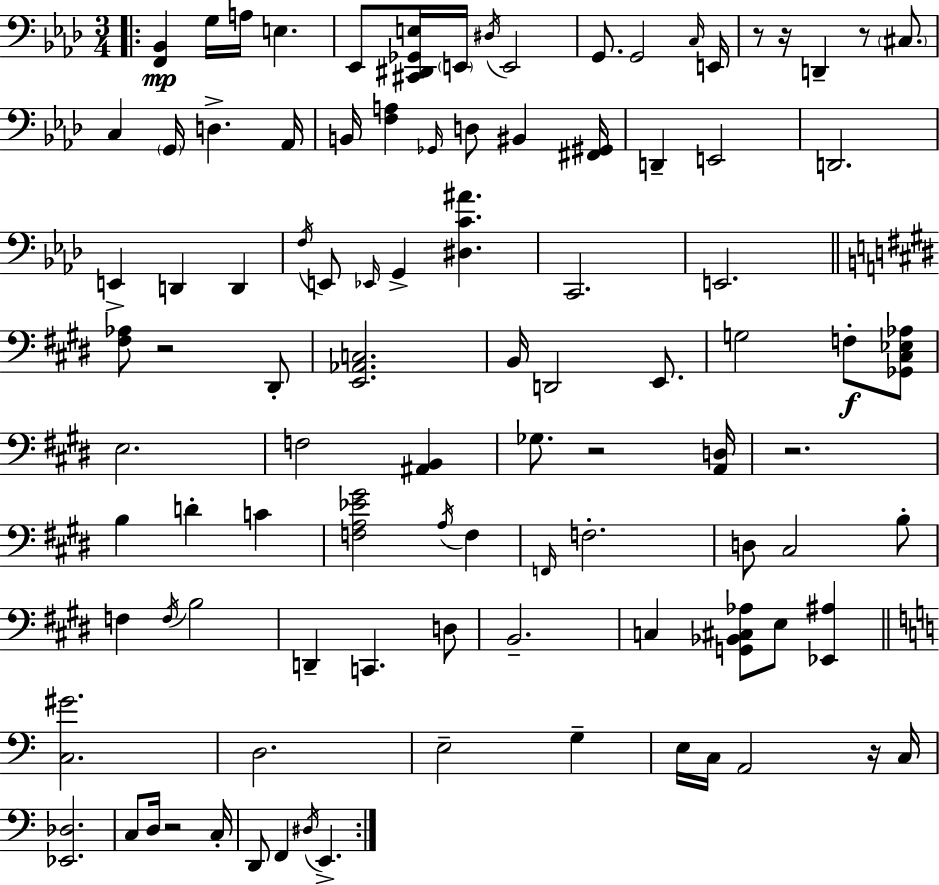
{
  \clef bass
  \numericTimeSignature
  \time 3/4
  \key aes \major
  \repeat volta 2 { \bar ".|:" <f, bes,>4\mp g16 a16 e4. | ees,8 <cis, dis, ges, e>16 \parenthesize e,16 \acciaccatura { dis16 } e,2 | g,8. g,2 \grace { c16 } e,16 | r8 r16 d,4-- r8 \parenthesize cis8. | \break c4 \parenthesize g,16 d4.-> aes,16 | b,16 <f a>4 \grace { ges,16 } d8 bis,4 <fis, gis,>16 | d,4-- e,2 | d,2. | \break e,4-> d,4 d,4 | \acciaccatura { f16 } e,8 \grace { ees,16 } g,4-> <dis c' ais'>4. | c,2. | e,2. | \break \bar "||" \break \key e \major <fis aes>8 r2 dis,8-. | <e, aes, c>2. | b,16 d,2 e,8. | g2 f8-.\f <ges, cis ees aes>8 | \break e2. | f2 <ais, b,>4 | ges8. r2 <a, d>16 | r2. | \break b4 d'4-. c'4 | <f a ees' gis'>2 \acciaccatura { a16 } f4 | \grace { f,16 } f2.-. | d8 cis2 b8-. | \break f4 \acciaccatura { f16 } b2 | d,4-- c,4. d8 | b,2.-- | c4 <g, bes, cis aes>8 e8 <ees, ais>4 | \break \bar "||" \break \key a \minor <c gis'>2. | d2. | e2-- g4-- | e16 c16 a,2 r16 c16 | \break <ees, des>2. | c8 d16 r2 c16-. | d,8 f,4 \acciaccatura { dis16 } e,4.-> | }
}